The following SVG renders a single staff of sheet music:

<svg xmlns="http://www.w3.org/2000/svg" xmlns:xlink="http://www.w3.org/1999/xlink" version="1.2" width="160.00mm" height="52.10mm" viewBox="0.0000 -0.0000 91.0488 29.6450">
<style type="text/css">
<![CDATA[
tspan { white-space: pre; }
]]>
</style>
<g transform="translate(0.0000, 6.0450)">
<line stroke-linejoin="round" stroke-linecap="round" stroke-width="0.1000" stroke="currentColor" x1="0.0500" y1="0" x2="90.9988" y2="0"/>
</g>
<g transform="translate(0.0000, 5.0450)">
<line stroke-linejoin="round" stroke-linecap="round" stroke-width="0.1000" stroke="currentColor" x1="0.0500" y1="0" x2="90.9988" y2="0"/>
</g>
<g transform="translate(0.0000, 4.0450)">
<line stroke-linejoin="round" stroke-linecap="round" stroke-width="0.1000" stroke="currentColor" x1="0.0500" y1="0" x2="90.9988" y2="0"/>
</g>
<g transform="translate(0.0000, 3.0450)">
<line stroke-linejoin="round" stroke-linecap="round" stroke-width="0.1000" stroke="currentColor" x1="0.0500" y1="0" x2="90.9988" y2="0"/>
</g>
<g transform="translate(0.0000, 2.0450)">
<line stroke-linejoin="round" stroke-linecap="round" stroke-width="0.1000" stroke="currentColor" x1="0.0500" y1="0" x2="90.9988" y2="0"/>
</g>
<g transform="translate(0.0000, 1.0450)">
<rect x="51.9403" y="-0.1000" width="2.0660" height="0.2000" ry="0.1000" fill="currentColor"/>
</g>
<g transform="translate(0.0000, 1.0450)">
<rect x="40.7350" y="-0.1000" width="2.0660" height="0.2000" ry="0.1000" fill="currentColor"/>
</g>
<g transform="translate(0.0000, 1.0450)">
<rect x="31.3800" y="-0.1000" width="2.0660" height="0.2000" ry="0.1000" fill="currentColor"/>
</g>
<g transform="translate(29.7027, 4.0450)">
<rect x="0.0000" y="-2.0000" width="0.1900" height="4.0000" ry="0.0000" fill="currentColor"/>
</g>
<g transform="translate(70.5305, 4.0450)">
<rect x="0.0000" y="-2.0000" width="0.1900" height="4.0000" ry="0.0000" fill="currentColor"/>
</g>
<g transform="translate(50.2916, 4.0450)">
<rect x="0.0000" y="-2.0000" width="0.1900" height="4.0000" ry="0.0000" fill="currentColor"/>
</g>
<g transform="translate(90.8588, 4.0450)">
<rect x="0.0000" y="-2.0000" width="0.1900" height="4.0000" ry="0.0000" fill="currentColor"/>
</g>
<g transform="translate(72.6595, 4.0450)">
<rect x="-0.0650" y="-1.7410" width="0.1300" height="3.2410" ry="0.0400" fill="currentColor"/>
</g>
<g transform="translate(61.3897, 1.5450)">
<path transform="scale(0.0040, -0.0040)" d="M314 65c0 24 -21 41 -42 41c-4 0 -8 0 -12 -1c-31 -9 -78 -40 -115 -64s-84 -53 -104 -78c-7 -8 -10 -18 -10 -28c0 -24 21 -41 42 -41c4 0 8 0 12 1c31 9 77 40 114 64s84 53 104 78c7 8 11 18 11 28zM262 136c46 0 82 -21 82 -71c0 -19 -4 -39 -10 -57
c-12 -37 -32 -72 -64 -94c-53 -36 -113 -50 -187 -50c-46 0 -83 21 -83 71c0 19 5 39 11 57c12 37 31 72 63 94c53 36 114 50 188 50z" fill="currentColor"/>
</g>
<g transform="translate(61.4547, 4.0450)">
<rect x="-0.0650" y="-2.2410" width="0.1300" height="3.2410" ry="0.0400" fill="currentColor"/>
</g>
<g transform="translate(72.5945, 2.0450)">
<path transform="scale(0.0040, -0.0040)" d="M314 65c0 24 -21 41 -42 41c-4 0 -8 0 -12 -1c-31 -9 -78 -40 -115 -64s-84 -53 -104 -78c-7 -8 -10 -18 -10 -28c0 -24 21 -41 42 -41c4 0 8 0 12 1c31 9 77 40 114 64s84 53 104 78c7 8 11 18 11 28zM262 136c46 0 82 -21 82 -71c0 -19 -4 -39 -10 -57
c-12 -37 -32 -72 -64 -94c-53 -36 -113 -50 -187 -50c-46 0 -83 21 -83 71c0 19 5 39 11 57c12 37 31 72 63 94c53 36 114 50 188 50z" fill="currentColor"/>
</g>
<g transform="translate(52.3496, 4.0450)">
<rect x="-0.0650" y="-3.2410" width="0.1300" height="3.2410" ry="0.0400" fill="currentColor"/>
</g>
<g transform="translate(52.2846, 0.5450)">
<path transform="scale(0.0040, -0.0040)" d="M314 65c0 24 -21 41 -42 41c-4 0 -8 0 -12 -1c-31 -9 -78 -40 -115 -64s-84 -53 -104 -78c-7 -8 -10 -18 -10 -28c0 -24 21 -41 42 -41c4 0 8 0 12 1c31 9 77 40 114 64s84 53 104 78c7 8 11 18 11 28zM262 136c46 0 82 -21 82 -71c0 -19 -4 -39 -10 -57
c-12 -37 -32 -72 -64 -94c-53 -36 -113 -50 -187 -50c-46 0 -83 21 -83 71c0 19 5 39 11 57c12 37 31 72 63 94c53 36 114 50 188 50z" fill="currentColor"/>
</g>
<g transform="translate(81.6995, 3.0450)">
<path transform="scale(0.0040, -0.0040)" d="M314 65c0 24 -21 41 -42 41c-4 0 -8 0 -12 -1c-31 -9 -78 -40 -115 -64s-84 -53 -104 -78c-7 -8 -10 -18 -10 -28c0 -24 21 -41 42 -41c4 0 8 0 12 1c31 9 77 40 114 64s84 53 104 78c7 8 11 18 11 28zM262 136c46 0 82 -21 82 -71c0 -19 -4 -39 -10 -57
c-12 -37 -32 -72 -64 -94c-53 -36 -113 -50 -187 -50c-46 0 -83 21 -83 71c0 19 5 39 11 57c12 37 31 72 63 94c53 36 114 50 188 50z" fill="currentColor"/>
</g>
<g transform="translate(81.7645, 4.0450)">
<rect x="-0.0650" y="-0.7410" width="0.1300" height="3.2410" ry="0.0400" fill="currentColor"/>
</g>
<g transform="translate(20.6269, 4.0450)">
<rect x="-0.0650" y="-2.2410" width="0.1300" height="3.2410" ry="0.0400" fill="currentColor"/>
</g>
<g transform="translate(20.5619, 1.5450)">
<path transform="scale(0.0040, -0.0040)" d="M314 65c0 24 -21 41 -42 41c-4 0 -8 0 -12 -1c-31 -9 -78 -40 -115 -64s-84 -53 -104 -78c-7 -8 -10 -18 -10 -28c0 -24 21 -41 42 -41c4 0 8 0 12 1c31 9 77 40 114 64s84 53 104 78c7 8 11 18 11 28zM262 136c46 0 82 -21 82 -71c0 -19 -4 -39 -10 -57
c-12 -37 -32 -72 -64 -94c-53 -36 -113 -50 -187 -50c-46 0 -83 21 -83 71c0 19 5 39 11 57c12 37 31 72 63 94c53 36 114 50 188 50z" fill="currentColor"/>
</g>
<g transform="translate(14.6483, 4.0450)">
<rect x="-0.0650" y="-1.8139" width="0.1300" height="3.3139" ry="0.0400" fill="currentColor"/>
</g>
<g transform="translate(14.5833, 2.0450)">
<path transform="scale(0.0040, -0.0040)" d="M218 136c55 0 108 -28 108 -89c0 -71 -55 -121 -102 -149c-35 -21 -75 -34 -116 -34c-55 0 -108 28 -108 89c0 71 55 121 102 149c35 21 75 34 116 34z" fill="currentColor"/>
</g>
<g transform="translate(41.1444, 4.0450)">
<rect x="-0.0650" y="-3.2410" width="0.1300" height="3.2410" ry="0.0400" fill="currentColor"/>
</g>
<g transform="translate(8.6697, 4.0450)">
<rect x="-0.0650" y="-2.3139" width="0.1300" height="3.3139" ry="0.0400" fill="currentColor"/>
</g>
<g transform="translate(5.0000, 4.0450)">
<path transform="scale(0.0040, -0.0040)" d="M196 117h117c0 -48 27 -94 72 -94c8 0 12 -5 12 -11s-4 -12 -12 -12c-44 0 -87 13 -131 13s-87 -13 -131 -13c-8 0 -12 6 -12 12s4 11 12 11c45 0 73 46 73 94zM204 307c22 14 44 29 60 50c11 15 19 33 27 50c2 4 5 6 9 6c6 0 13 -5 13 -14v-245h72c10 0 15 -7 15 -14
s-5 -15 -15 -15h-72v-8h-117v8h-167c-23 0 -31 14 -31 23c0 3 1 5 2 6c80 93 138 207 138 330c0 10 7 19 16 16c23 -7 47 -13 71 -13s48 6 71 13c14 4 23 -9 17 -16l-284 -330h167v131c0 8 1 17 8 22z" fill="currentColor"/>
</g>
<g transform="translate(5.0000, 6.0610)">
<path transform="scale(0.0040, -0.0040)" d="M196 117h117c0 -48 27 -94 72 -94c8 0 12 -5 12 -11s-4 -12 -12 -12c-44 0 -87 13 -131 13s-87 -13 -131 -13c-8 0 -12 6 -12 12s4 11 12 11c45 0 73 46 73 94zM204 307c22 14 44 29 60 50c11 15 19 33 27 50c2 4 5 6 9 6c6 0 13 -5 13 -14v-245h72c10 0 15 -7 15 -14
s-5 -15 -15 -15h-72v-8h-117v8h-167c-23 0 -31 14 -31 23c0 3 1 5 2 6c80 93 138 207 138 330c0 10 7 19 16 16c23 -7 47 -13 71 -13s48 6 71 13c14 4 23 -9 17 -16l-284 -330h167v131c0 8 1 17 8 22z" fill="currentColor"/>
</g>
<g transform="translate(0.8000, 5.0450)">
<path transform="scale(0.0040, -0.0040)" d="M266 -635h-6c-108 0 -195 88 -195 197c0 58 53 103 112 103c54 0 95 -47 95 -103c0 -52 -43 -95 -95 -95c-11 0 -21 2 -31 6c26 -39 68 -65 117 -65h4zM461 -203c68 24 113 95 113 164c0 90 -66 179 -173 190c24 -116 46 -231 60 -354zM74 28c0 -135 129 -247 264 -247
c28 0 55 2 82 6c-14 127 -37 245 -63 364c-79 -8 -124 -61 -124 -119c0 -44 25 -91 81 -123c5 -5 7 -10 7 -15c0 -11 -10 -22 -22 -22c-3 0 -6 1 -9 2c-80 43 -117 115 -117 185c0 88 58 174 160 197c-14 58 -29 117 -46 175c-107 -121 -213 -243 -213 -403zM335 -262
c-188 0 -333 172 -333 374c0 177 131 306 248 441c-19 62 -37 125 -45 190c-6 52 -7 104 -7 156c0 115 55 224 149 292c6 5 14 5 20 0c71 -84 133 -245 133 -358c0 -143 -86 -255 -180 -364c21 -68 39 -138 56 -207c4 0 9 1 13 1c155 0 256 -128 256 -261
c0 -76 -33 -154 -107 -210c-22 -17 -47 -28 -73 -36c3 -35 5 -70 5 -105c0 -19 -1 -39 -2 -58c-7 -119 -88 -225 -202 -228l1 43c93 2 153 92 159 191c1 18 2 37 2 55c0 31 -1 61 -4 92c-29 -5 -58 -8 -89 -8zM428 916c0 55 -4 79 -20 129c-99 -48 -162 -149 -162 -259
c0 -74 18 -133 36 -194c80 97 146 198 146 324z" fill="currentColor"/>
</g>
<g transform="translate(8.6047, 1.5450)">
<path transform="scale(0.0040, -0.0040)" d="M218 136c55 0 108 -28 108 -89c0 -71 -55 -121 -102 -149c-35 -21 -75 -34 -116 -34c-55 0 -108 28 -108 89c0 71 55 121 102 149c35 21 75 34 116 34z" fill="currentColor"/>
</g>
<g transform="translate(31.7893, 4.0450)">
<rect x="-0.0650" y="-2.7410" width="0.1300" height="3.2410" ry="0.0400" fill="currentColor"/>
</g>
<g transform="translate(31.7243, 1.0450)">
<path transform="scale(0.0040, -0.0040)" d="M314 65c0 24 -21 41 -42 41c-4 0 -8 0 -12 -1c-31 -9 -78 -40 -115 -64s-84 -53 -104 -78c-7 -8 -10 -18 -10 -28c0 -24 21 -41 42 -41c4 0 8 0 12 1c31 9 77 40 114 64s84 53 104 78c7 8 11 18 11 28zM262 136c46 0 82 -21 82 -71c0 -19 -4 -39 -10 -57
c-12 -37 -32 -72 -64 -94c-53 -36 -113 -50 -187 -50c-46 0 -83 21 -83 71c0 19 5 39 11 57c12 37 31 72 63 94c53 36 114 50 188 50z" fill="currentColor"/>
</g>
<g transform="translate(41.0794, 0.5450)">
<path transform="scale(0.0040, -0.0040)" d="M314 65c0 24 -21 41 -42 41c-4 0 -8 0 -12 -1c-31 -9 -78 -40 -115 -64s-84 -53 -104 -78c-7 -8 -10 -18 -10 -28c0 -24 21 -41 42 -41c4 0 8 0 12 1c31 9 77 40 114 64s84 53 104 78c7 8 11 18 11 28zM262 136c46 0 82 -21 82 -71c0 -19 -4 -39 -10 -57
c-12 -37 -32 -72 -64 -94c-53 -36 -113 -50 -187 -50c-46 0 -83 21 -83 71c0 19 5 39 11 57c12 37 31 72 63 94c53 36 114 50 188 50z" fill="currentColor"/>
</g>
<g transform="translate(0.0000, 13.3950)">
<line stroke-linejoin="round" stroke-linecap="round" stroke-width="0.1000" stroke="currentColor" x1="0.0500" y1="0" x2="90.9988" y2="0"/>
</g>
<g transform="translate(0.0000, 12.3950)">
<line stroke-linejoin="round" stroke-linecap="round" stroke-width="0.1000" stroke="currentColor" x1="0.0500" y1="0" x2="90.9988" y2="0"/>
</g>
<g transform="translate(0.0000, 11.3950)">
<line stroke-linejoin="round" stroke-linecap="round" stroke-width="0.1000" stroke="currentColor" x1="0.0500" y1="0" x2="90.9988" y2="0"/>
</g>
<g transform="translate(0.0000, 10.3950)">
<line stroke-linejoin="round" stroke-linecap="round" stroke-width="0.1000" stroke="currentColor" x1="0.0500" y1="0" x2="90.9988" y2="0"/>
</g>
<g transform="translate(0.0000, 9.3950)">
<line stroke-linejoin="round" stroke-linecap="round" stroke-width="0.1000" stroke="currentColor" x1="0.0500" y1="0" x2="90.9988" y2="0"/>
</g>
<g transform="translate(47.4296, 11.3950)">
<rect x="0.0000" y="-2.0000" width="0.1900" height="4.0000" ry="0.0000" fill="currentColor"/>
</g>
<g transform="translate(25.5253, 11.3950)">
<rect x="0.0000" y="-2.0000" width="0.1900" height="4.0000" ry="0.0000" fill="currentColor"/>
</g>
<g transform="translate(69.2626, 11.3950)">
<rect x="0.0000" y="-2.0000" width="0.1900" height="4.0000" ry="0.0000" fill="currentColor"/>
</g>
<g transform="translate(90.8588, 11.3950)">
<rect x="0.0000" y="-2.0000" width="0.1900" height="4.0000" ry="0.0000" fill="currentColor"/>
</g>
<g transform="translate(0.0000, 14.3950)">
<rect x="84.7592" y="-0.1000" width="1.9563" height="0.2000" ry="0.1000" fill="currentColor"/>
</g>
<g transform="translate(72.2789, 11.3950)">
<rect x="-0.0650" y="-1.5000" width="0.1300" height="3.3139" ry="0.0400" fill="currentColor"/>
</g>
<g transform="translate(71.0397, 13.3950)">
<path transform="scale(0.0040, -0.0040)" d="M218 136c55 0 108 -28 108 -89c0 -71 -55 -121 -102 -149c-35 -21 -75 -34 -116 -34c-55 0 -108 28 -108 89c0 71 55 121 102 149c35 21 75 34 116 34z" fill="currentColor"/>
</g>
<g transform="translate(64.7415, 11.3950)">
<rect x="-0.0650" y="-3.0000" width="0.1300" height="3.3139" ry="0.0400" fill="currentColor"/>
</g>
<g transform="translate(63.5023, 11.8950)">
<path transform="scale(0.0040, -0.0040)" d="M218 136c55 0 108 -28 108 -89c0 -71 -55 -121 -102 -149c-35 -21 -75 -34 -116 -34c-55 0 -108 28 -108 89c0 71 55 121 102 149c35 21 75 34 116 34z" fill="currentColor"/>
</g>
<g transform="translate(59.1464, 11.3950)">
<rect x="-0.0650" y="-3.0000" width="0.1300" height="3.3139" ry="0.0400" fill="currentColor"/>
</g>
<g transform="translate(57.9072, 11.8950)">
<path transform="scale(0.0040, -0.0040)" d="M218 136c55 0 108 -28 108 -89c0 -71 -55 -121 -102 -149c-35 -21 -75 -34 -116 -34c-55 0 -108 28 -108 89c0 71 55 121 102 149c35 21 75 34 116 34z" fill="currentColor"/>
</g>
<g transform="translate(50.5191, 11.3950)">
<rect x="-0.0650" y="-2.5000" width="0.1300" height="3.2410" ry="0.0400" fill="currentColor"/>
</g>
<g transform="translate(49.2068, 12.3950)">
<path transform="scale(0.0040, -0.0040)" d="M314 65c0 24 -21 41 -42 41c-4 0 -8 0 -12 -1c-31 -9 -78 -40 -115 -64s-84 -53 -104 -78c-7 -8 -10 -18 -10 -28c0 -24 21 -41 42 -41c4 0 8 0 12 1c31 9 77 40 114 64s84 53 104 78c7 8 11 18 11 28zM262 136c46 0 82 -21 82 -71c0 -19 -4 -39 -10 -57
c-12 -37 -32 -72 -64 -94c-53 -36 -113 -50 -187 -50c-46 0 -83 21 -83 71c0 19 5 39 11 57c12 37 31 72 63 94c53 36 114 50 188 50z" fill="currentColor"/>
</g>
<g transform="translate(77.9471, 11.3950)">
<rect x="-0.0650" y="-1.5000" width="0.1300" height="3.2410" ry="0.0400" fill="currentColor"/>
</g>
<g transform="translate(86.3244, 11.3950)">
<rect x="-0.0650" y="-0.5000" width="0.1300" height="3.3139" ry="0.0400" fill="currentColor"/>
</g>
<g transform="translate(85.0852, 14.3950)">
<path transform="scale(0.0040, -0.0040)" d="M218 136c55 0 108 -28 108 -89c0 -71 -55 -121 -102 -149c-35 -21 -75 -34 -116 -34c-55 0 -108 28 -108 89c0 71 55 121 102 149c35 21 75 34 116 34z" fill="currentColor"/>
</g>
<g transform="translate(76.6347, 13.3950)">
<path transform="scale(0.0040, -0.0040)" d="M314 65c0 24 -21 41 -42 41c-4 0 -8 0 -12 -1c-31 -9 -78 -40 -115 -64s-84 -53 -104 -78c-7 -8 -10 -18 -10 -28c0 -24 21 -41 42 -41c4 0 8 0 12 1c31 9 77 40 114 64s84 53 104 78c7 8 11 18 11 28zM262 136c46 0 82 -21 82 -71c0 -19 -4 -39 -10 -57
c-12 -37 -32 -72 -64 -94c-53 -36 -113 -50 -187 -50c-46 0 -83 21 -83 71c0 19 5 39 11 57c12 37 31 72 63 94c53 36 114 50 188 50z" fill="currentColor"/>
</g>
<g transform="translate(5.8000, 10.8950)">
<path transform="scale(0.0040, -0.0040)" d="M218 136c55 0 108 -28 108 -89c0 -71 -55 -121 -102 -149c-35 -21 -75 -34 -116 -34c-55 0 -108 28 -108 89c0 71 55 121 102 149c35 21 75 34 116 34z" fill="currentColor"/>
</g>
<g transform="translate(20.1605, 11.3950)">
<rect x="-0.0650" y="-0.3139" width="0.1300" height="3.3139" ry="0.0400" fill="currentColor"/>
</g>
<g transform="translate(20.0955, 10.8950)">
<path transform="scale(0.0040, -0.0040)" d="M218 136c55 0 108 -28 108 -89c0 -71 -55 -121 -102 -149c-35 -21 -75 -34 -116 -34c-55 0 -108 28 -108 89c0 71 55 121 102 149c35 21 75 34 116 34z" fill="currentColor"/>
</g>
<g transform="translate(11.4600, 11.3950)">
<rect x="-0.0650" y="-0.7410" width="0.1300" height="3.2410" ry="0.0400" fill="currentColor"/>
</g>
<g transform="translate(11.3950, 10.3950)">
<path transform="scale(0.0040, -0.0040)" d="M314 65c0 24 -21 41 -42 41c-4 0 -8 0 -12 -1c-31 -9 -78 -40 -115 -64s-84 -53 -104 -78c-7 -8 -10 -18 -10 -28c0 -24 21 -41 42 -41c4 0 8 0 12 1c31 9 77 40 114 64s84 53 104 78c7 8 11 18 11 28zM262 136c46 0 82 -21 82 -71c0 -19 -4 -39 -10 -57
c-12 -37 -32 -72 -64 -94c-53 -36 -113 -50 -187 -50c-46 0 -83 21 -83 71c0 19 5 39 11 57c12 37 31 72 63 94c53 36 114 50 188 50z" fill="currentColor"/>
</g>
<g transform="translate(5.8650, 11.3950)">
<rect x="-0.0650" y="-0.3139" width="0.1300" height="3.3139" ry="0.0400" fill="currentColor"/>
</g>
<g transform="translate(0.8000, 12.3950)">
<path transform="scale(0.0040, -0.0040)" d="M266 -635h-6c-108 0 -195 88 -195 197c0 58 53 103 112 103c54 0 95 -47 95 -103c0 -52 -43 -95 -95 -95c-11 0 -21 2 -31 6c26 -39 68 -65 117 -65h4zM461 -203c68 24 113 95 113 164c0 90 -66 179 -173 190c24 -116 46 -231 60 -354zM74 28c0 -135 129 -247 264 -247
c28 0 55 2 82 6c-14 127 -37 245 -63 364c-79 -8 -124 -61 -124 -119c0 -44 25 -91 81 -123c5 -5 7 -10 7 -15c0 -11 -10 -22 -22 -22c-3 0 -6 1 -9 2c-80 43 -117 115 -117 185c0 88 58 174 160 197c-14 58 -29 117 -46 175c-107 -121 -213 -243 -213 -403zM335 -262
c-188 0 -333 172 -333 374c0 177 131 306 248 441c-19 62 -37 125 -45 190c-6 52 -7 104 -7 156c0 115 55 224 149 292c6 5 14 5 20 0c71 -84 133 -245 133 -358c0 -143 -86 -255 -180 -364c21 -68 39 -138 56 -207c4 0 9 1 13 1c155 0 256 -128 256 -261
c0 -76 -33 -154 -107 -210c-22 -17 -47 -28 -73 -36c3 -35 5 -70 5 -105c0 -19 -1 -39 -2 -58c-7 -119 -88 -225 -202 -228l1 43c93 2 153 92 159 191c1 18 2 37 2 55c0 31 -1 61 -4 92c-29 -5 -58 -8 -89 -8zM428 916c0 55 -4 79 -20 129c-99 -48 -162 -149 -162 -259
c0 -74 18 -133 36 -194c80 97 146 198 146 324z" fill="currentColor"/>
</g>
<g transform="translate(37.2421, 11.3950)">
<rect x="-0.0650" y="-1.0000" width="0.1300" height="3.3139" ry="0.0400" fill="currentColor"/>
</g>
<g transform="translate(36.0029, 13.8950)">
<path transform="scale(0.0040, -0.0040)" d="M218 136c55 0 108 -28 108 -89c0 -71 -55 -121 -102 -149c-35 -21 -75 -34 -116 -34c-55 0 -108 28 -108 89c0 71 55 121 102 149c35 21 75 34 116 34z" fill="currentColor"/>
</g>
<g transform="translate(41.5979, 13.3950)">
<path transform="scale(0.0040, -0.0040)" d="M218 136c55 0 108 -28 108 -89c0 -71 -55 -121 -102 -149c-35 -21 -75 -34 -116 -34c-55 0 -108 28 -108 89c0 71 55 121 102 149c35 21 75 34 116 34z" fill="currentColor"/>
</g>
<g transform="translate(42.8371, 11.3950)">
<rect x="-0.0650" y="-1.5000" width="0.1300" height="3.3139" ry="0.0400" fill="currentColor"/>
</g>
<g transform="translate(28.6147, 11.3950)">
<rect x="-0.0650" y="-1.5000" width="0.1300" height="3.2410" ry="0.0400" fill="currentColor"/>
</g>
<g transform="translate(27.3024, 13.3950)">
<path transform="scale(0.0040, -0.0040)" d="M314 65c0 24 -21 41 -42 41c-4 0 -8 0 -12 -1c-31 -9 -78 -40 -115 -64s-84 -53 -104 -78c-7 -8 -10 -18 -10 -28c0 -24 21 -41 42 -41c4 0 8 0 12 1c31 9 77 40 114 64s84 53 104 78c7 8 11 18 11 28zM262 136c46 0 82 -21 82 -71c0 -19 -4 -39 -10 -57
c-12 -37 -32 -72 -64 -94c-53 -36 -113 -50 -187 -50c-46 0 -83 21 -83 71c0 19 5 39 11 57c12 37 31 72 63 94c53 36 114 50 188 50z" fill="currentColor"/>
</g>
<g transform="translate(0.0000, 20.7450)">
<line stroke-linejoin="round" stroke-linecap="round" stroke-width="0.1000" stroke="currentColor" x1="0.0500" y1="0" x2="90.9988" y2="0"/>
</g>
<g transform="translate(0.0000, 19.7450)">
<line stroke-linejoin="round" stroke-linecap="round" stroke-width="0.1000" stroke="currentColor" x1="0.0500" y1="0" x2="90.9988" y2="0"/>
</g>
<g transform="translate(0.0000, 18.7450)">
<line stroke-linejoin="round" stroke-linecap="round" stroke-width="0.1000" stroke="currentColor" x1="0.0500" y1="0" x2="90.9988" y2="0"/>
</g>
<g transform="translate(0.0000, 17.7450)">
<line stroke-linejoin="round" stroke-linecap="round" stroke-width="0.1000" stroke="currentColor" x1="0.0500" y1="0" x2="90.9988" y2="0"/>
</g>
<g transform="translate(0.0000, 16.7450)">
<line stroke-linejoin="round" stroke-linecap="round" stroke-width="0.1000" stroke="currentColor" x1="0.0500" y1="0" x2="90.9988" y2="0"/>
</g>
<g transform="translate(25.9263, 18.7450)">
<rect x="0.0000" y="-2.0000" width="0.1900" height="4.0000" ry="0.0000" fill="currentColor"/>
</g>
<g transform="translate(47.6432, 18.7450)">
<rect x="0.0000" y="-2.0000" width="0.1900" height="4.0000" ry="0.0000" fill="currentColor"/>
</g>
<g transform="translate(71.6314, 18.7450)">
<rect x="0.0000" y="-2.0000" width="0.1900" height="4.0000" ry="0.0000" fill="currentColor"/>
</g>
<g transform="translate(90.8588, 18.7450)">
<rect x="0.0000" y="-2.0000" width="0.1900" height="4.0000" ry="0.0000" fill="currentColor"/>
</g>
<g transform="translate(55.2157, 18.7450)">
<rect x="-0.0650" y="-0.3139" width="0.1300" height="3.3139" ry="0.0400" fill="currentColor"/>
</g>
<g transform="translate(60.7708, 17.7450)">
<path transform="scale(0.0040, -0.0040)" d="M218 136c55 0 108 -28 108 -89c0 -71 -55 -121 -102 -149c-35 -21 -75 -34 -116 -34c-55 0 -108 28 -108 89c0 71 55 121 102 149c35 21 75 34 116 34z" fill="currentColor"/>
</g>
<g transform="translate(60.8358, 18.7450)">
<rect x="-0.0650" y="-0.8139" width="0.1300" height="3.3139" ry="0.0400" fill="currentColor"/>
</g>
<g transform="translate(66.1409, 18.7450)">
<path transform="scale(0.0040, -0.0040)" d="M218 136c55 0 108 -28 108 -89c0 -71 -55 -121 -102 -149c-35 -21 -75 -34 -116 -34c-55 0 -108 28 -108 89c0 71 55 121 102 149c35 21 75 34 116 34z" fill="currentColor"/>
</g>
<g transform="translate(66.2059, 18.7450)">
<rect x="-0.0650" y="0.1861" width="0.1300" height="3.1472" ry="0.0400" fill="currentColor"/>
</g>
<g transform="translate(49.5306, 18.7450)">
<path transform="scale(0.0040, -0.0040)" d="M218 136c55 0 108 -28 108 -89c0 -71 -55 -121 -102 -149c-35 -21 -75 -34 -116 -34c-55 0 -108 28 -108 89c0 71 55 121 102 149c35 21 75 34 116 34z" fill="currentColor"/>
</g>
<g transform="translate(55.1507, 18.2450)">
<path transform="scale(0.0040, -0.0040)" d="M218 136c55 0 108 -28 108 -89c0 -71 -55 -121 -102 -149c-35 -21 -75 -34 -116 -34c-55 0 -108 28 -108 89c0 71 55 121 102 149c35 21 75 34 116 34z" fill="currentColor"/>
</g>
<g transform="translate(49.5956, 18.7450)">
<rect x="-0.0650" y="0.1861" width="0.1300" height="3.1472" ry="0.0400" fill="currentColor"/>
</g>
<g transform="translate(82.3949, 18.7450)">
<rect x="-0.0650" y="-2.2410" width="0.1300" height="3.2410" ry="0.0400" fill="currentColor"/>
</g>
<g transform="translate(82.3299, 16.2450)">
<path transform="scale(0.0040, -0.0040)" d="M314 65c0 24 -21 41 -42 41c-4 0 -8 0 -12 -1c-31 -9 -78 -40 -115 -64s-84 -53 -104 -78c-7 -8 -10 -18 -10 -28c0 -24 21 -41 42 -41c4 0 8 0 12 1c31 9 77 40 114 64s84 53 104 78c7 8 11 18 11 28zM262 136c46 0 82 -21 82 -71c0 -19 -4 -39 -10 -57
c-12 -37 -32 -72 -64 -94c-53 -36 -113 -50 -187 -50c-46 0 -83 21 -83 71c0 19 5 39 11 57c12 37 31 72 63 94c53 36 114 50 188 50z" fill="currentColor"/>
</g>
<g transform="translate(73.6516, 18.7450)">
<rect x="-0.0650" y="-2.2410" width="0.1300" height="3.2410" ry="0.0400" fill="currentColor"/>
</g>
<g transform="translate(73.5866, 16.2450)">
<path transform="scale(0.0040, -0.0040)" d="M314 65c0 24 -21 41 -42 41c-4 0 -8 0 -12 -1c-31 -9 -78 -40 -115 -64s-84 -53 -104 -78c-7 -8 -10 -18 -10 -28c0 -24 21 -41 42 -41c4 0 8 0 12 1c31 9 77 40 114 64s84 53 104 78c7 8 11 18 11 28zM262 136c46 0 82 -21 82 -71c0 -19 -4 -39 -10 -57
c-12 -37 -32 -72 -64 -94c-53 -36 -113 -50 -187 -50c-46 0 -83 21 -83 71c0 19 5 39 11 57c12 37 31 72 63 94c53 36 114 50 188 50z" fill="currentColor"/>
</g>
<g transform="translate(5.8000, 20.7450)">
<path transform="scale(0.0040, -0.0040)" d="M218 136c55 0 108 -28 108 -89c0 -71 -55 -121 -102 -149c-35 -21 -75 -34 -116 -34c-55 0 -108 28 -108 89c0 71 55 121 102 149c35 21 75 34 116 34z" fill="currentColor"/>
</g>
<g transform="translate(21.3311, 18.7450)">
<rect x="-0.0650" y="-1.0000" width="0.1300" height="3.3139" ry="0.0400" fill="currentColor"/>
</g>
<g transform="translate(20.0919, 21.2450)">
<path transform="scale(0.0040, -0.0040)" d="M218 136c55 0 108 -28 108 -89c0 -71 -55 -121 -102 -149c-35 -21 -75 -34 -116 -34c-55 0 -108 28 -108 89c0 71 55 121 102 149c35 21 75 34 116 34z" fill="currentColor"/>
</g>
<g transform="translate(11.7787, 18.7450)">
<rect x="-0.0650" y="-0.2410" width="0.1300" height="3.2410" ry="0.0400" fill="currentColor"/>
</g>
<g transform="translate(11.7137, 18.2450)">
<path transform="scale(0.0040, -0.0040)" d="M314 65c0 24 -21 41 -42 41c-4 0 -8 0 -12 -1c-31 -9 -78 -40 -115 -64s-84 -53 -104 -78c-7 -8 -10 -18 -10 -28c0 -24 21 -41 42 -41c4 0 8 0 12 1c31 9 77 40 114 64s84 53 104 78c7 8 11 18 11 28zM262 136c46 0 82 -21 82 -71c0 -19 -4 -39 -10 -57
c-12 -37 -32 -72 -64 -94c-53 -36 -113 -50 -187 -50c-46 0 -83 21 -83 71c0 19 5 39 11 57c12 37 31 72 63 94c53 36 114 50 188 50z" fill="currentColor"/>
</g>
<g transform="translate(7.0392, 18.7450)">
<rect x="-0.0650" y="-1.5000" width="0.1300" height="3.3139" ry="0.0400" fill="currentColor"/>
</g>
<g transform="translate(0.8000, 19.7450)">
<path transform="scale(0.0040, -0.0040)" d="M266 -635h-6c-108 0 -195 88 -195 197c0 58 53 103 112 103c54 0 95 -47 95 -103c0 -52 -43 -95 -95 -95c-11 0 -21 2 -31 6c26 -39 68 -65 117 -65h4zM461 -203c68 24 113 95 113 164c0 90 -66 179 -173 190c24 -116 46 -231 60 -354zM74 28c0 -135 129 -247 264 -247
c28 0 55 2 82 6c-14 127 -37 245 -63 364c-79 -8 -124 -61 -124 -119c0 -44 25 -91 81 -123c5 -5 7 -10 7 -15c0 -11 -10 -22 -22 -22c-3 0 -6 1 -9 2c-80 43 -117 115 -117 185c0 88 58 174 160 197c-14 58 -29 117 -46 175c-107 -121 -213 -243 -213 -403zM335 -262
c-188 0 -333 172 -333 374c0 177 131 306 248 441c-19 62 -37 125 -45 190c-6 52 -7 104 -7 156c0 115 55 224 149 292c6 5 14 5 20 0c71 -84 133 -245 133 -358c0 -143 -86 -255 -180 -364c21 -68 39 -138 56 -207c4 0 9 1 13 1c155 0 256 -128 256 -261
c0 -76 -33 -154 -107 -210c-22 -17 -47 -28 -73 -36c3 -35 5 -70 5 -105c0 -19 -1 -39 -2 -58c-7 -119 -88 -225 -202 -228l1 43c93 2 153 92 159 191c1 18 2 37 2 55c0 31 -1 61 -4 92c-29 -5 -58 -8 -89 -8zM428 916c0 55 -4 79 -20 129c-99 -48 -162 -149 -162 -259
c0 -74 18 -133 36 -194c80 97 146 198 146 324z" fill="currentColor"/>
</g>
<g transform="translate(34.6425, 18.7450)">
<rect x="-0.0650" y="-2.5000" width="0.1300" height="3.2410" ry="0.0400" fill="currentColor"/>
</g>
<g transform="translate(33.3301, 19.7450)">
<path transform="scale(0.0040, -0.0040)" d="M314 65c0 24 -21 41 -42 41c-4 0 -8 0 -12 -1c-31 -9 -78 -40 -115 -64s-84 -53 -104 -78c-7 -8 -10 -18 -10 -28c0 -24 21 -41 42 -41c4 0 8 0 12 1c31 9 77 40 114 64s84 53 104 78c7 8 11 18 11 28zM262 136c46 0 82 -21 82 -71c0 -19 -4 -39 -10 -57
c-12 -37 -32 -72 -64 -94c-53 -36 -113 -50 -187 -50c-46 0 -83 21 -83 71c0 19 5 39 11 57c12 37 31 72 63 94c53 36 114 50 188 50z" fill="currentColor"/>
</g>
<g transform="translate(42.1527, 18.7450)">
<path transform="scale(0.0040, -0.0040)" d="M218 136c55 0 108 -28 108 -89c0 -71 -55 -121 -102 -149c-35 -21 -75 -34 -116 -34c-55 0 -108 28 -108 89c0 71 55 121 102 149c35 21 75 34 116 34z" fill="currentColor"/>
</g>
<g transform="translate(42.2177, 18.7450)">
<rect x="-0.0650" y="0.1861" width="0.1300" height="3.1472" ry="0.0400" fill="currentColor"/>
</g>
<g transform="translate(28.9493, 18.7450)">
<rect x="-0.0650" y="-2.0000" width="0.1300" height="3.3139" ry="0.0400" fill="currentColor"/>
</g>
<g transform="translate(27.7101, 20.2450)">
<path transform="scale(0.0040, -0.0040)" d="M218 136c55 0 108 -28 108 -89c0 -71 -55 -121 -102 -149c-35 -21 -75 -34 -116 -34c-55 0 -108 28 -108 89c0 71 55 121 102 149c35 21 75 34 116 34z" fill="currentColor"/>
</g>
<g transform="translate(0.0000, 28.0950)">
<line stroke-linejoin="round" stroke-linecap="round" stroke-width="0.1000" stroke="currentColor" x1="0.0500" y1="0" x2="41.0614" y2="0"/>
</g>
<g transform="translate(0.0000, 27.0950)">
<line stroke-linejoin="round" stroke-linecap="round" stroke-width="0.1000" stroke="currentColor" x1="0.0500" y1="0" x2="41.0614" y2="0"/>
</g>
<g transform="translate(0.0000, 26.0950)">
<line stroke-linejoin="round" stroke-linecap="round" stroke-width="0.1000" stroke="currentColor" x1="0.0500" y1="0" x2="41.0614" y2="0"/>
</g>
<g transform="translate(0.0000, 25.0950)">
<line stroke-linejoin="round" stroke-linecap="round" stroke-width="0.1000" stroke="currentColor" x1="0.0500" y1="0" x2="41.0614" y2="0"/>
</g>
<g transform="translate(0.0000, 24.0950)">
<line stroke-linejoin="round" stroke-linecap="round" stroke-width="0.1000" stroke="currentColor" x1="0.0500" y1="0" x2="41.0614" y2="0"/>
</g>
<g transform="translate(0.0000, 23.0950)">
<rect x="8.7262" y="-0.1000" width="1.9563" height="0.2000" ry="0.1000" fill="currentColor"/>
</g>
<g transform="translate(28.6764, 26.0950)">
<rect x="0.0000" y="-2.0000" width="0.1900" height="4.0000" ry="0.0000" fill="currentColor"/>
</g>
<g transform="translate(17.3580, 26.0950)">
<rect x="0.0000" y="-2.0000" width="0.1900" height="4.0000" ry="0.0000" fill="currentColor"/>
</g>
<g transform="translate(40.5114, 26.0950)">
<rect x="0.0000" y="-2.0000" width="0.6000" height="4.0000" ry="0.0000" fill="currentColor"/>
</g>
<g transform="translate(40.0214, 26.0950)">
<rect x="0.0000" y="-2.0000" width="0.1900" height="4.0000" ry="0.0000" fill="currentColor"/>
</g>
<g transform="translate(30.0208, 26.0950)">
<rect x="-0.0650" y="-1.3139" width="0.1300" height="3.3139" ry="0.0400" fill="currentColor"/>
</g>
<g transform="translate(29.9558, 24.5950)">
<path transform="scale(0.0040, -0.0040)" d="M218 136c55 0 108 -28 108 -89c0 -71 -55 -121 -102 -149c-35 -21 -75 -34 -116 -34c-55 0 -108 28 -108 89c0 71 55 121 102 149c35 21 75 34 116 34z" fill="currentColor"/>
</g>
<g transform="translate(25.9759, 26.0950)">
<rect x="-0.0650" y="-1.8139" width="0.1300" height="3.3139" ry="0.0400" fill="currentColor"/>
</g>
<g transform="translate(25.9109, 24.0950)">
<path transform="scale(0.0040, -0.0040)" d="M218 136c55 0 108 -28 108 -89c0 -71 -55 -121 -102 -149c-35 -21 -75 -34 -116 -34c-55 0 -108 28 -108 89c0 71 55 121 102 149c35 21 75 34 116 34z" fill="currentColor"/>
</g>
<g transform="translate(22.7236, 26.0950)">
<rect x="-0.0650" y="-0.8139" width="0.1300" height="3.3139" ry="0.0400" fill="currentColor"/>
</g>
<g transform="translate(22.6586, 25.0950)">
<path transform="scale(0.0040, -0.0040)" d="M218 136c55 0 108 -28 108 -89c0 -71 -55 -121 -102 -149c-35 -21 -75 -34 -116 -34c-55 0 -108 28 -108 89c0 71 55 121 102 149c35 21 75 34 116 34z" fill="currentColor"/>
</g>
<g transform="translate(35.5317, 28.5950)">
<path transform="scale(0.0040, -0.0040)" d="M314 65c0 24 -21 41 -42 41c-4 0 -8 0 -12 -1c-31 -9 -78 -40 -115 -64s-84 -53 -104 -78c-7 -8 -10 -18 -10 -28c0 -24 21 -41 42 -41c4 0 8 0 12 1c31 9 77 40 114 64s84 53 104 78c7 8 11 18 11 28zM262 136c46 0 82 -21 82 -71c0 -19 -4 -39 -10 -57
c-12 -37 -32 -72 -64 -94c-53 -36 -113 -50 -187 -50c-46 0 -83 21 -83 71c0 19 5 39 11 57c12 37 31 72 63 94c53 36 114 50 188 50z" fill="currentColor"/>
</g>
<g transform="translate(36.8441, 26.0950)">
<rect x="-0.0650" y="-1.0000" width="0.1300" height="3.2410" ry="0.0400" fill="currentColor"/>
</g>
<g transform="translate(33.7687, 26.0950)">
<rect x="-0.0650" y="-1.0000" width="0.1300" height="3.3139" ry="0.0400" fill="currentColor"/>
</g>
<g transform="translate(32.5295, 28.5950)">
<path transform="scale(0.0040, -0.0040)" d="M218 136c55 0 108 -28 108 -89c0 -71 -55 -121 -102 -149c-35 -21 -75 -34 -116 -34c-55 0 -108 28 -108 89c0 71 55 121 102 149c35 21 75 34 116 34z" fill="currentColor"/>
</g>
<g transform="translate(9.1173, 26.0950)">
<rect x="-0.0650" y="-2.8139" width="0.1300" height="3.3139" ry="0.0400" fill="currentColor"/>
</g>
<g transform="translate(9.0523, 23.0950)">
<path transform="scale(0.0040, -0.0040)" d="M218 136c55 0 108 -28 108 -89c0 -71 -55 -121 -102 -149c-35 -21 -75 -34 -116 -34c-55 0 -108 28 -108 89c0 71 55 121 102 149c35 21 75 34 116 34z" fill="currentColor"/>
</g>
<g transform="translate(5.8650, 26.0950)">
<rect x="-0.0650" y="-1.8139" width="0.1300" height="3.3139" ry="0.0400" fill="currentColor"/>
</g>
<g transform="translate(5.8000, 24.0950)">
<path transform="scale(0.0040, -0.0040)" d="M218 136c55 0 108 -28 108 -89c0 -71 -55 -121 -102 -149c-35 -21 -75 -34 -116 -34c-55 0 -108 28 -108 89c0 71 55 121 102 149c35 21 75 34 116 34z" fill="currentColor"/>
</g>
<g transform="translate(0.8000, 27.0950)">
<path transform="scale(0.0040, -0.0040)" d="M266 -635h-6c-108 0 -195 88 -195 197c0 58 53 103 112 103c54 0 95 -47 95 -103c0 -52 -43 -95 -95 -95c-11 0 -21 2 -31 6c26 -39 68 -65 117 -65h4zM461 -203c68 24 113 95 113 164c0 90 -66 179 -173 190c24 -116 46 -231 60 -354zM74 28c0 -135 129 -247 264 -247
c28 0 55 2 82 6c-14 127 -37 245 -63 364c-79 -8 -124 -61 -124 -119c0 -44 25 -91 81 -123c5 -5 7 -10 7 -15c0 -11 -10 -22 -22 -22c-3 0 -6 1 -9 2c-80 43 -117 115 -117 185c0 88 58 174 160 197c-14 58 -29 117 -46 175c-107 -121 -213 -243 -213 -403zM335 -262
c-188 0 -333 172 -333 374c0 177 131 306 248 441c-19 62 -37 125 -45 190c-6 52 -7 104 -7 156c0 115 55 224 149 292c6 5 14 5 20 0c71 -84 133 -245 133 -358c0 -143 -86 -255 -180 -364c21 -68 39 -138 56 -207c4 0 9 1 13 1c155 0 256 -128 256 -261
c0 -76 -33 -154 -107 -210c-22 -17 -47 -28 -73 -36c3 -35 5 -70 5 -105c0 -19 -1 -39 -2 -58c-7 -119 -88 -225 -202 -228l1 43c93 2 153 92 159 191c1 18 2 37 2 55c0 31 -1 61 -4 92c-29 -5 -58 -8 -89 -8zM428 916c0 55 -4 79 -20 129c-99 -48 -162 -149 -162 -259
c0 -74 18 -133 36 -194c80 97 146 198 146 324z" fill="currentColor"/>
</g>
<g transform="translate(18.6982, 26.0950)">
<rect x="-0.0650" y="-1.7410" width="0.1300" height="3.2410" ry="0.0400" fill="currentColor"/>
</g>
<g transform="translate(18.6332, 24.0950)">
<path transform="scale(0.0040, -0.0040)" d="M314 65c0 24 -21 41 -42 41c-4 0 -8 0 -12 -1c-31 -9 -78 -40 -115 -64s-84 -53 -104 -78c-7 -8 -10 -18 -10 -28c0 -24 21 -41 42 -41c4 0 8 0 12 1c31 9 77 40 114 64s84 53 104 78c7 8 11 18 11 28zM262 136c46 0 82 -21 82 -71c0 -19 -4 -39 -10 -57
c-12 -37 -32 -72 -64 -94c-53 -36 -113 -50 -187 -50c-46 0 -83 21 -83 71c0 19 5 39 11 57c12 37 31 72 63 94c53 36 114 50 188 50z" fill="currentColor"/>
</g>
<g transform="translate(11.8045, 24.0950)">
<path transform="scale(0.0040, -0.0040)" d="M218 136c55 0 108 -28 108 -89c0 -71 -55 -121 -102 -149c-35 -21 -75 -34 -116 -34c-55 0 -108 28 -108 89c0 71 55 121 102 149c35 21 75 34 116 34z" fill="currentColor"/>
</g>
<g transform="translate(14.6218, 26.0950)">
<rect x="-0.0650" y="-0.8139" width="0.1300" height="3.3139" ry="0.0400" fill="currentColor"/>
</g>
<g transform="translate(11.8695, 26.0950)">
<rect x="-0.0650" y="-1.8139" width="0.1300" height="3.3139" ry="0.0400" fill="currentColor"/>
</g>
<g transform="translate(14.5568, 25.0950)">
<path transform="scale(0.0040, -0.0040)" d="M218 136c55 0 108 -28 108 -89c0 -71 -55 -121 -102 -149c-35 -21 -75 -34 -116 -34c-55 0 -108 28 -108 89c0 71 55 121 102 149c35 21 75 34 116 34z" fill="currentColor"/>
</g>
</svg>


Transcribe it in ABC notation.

X:1
T:
M:4/4
L:1/8
K:C
g2 f2 g4 | a4 b4 | b4 g4 | f4 d4 |
c2 d4 c2 | E4 D2 E2 | G4 A2 A2 | E2 E4 C2 |
E2 c4 D2 | F2 G4 B2 | B2 c2 d2 B2 | g4 g4 |
f2 a2 f2 d2 | f4 d2 f2 | e2 D2 D4 |]